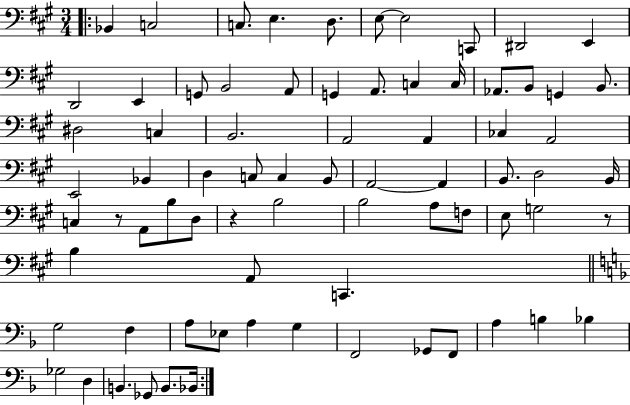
Bb2/q C3/h C3/e. E3/q. D3/e. E3/e E3/h C2/e D#2/h E2/q D2/h E2/q G2/e B2/h A2/e G2/q A2/e. C3/q C3/s Ab2/e. B2/e G2/q B2/e. D#3/h C3/q B2/h. A2/h A2/q Cb3/q A2/h E2/h Bb2/q D3/q C3/e C3/q B2/e A2/h A2/q B2/e. D3/h B2/s C3/q R/e A2/e B3/e D3/e R/q B3/h B3/h A3/e F3/e E3/e G3/h R/e B3/q A2/e C2/q. G3/h F3/q A3/e Eb3/e A3/q G3/q F2/h Gb2/e F2/e A3/q B3/q Bb3/q Gb3/h D3/q B2/q. Gb2/e B2/e. Bb2/s